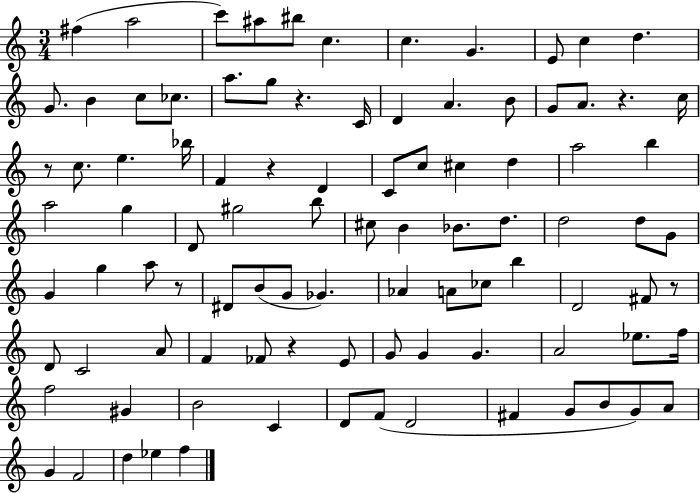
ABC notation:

X:1
T:
M:3/4
L:1/8
K:C
(^f2 a4 | c') ^a ^b c3 | c3 G3 | E c2 d3 |
G3/2 B2 c _c3/2 | a3/2 g z3 C/2 | D2 A3 B | G A3/2 z3 c/2 |
z c3/2 e3 _b/2 | F2 z2 D2 | C c ^c2 d2 | a4 b2 |
a4 g2 | D ^g4 b | ^c B2 _B3/2 d3/2 | d4 d G |
G2 g2 a z | ^D (B G _G3) | _A2 =A _c b2 | D4 ^F z |
D C4 A | F2 _F z2 E | G G2 G3 | A4 _e3/2 f/2 |
f4 ^G2 | B4 C2 | D (F D4 | ^F2 G B G) A |
G2 F4 | d2 _e2 f2 |]